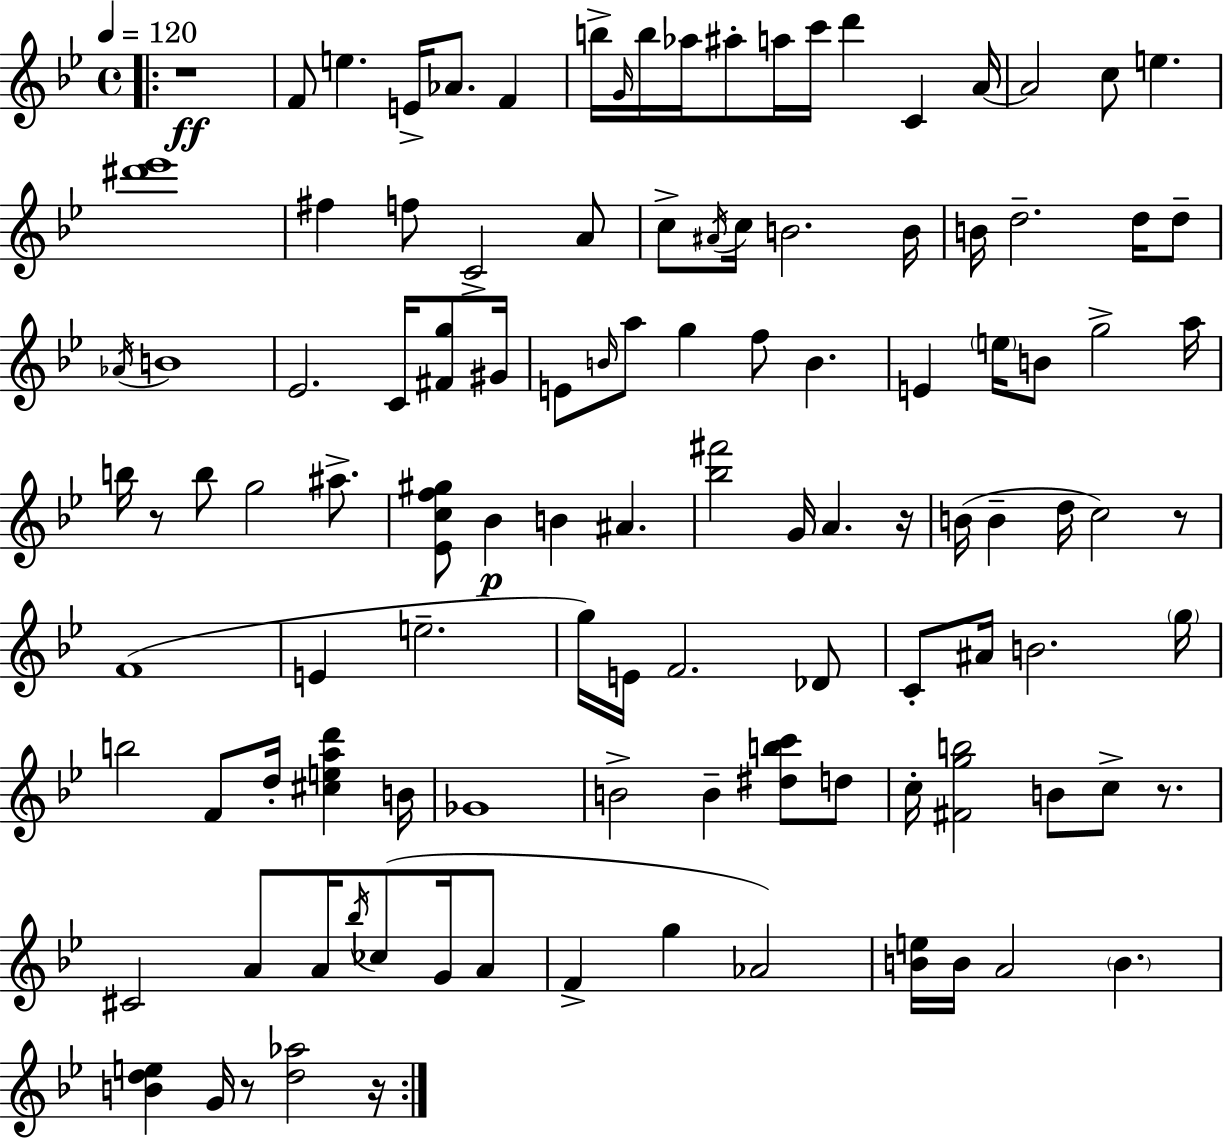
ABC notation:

X:1
T:
M:C
L:1/8
Q:1/4=120
K:Bb
|: !ff!z8 | F =e3 !accent!=E/2 _A3/2 F2 | !accent!=b/2 {G/2} =b/2 _a/2 .^a =a/2 c'/2 d'2 C2 =A/2- | A4 c =e3 |
[^d'e']8 | ^f2 =f !accent!C4 A | !accent!c {/^A/2} c/2 =B6 =B/2 | =B/2 !tenuto!d6 d/2 !tenuto!d |
{/_A/2} =B8 | E6 C/2 [^Fg] ^G/2 | =E {=B/2} a g2 f =B3 | =E2 =e/2 =B !accent!g4 a/2 |
=b/2 z =b g4 !accent!^a3/2 | [Ecf^g] !p!B2 =B2 ^A3 | [b^f']4 G/2 A3 z/2 | (=B/2 !tenuto!=B2 d/2 c4) z |
(F8 | =E2 !tenuto!=e6 | g/2) =E/2 F6 _D | .C ^A/2 =B6 g/2 |
=b4 F .d/2 [^c=ead']2 =B/2 | _G8 | !accent!=B4 !tenuto!=B2 [^d=bc'] =d | .c/2 [^Fg=b]4 =B !accent!c z3/2 |
^C4 A A/2 {/b/2} (_c G/2 A | !accent!F2 g2 _A4) | [=B=e]/2 =B/2 A4 =B3 | [=Bd=e]2 G/2 z [d_a]4 z/2 :|